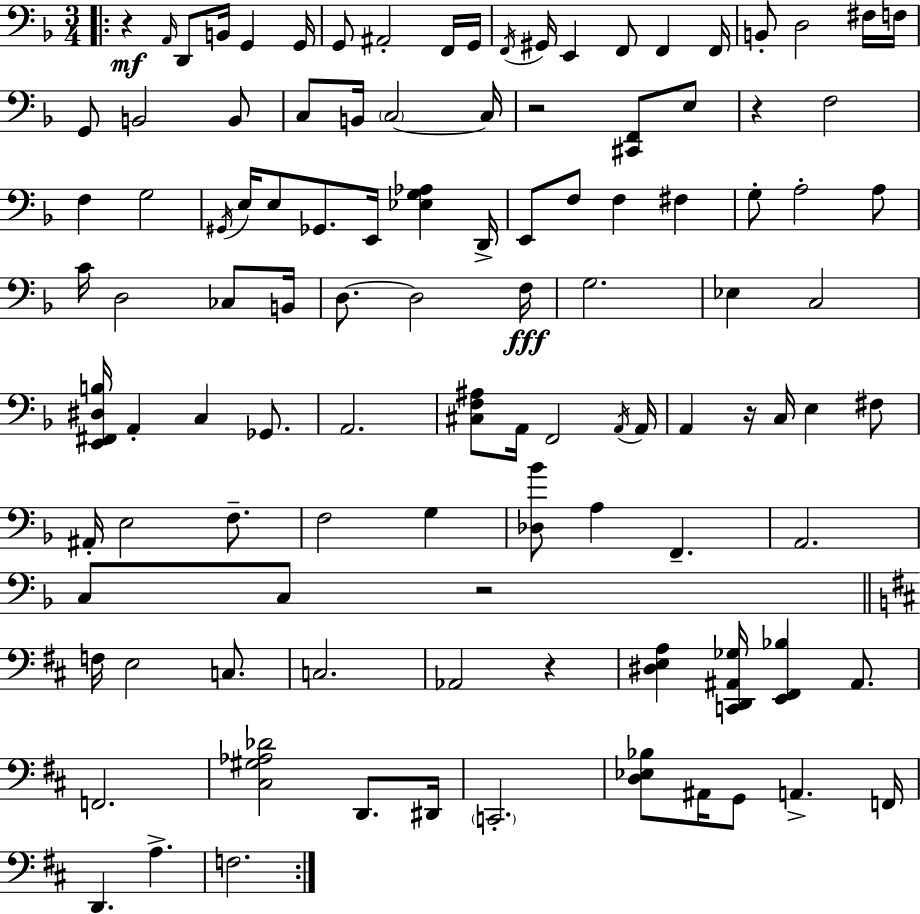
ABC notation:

X:1
T:
M:3/4
L:1/8
K:F clef=bass
|: !mf!z2 {A,,/2} D,, =B,,/2 G,,2 G,,/2 | G,, .^A,,4 F,,/2 G,,/2 | {/F,,/2} ^G,,/2 E,,2 F,, F,,2 F,,/2 | .=B,, D,4 ^F,/2 =F,/2 |
G,, =B,,4 =B,, | C, =B,,/2 C,4- C,/2 | z4 [^C,,F,,] E, | z2 F,4 |
F,2 G,4 | {/^G,,/2} E,/2 E, _G,,3/2 E,,/2 [_E,=G,_A,]2 !accent!D,,/2 | E,, F, F,2 ^F,2 | .G, .A,4 A, |
C/2 D,4 _C, =B,,/2 | D,3/2- D,4 !fff!F,/2 | G,6 | _E,2 C,4 |
[E,,^F,,^D,=B,]/2 .A,,2 C,2 _G,,3/2 | A,,6 | [^C,F,^A,] =A,,/2 F,,4 {/=A,,/2} =A,,/2 | A,,2 z/2 C,/2 E,2 ^F, |
.^A,,/2 E,4 !tenuto!F,3/2 | F,4 G,2 | [_D,B] A,2 !tenuto!F,,3 | A,,6 |
C, C, z4 ||
K:D clef=bass
=F,/2 E,4 =C,3/2 | =C,6 | _A,,4 z2 | [^D,E,A,]2 [=C,,=D,,^A,,_G,]/2 [E,,F,,_B,]2 ^A,,3/2 |
=F,,6 | [C,^G,_A,_D]4 =D,,3/2 ^D,,/2 | .=C,,6 | [D,_E,_B,] ^A,,/2 G,, !accent!=A,,3 =F,,/2 |
D,,3 !accent!A,3 | =F,6 :|